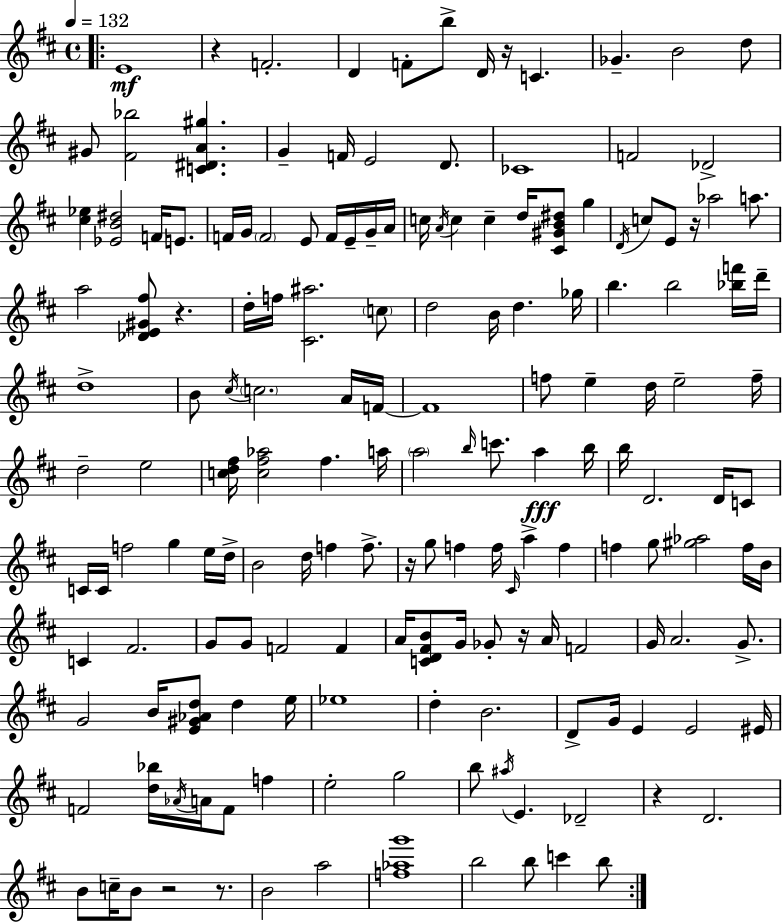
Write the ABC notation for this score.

X:1
T:
M:C
L:1/8
Q:1/4=132
K:D
|: !mf!E8 | z2 .=F6 | D2 .=F !accent!b D/2 z/2 =C3 | !tenuto!_G3 B4 d |
^G [F_b]4 [=C^DA^g]3 | !tenuto!G2 =F/2 E4 D3/2 | _C8 | =F4 !accent!_D4 |
[c_e]2 [_EB^d]4 =F/2 =E3/2 | =F/2 G/2 =F4 E =F/2 !tenuto!E/2 !tenuto!G/2 A/2 | =c/2 {/A/2} =c2 !tenuto!=c2 d/2 [^C^GB^d] =g2 | {/D/2} =c E z/2 _a4 =a3/2 |
a4 [_DE^Gf] z3 | .d/2 =f/2 [C^a]6 =c | d4 B/2 d3 _g/2 | b3 b4 [_b=f']/2 !tenuto!d'/2 |
!accent!d8 | B {/c/2} =c6 A/2 =F/2- | =F8 | =f !tenuto!e2 d/2 !tenuto!e4 !tenuto!=f/2 |
!tenuto!d4 e4 | [=cdf]/2 [=cf_a]4 f3 =a/2 | a4 {b/2} =c'3/2 !fff!a2 b/2 | b/2 D6 D/2 =C |
=C/2 =C/2 =f4 g2 e/2 !accent!d/2 | B4 d/2 =f2 !accent!=f3/2 | z/2 g =f2 =f/2 {C/2} !accent!a2 =f2 | =f2 g [^g_a]4 =f/2 B/2 |
=C2 F6 | G G =F4 =F2 | A/2 [=CDFB] G/2 ._G z/2 A/2 =F4 | G/2 A6 !accent!G3/2 |
G4 B/2 [E^G_Ad] d2 e/2 | _e8 | .d2 B6 | !accent!D G/2 E2 E4 ^E/2 |
=F4 [d_b]/2 {/_A/2} =A/2 =F =f2 | .e4 g4 | b {/^a/2} E3 !tenuto!_D4 | z2 D6 |
B !tenuto!=c/2 B z4 z3/2 | B4 a4 | [=f_ag']8 | b4 b =c'2 b :|